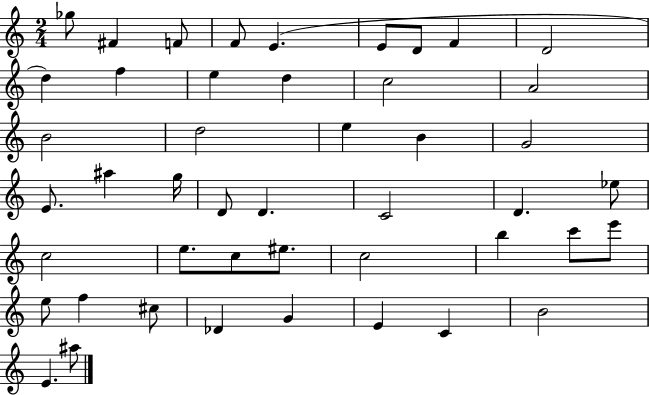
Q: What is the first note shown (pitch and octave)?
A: Gb5